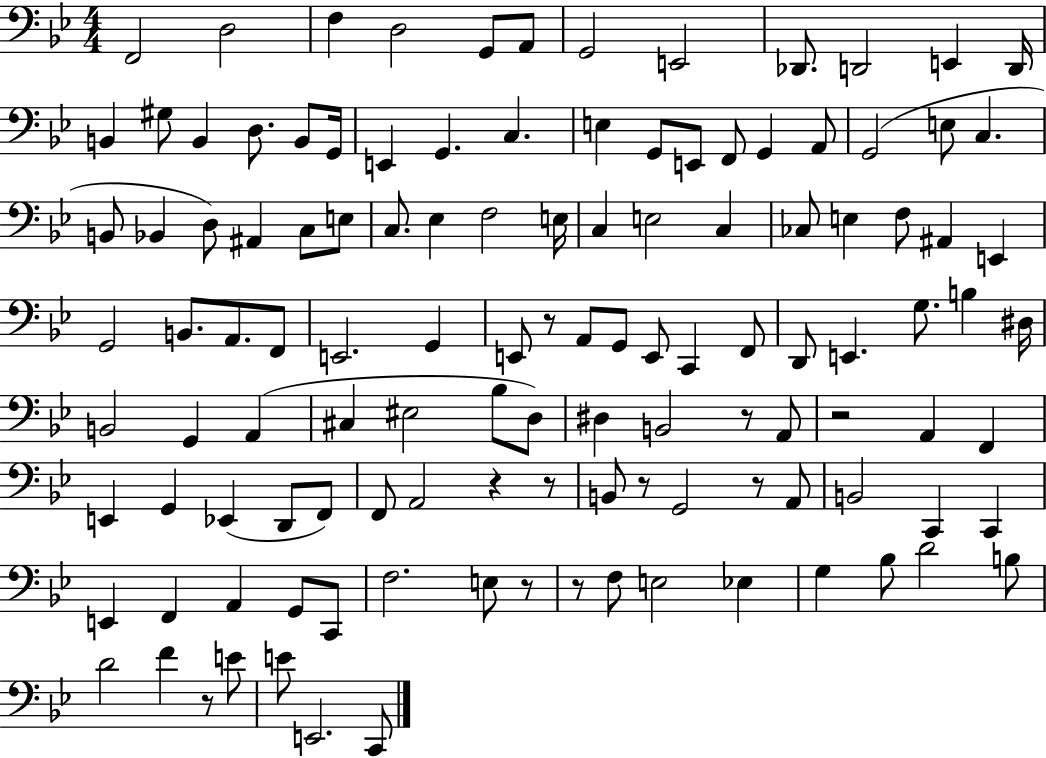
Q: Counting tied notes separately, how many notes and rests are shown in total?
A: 120